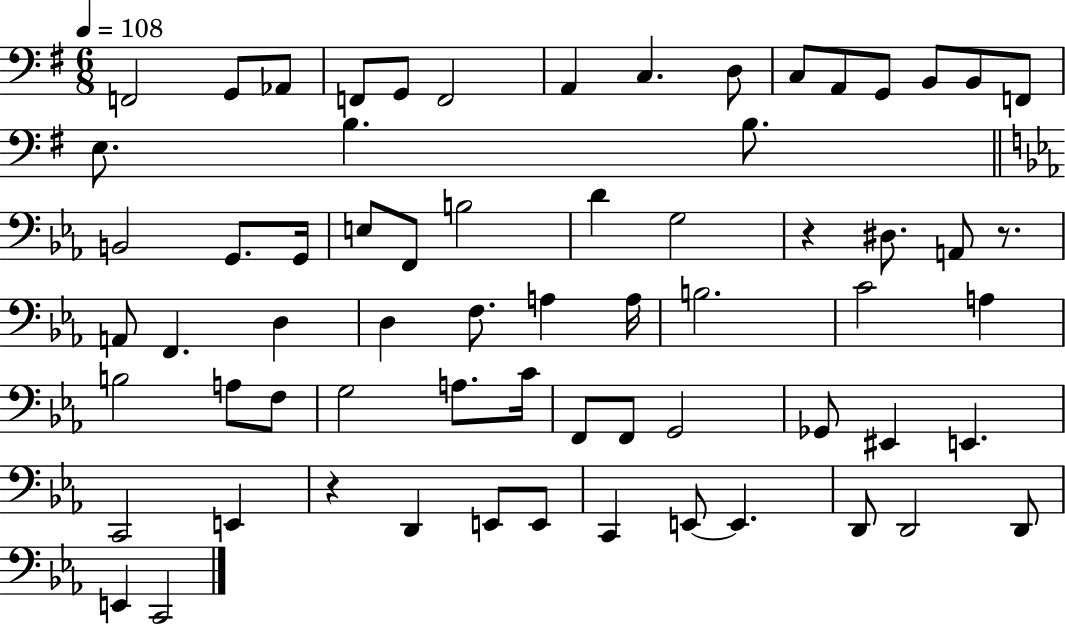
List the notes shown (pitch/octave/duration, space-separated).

F2/h G2/e Ab2/e F2/e G2/e F2/h A2/q C3/q. D3/e C3/e A2/e G2/e B2/e B2/e F2/e E3/e. B3/q. B3/e. B2/h G2/e. G2/s E3/e F2/e B3/h D4/q G3/h R/q D#3/e. A2/e R/e. A2/e F2/q. D3/q D3/q F3/e. A3/q A3/s B3/h. C4/h A3/q B3/h A3/e F3/e G3/h A3/e. C4/s F2/e F2/e G2/h Gb2/e E#2/q E2/q. C2/h E2/q R/q D2/q E2/e E2/e C2/q E2/e E2/q. D2/e D2/h D2/e E2/q C2/h